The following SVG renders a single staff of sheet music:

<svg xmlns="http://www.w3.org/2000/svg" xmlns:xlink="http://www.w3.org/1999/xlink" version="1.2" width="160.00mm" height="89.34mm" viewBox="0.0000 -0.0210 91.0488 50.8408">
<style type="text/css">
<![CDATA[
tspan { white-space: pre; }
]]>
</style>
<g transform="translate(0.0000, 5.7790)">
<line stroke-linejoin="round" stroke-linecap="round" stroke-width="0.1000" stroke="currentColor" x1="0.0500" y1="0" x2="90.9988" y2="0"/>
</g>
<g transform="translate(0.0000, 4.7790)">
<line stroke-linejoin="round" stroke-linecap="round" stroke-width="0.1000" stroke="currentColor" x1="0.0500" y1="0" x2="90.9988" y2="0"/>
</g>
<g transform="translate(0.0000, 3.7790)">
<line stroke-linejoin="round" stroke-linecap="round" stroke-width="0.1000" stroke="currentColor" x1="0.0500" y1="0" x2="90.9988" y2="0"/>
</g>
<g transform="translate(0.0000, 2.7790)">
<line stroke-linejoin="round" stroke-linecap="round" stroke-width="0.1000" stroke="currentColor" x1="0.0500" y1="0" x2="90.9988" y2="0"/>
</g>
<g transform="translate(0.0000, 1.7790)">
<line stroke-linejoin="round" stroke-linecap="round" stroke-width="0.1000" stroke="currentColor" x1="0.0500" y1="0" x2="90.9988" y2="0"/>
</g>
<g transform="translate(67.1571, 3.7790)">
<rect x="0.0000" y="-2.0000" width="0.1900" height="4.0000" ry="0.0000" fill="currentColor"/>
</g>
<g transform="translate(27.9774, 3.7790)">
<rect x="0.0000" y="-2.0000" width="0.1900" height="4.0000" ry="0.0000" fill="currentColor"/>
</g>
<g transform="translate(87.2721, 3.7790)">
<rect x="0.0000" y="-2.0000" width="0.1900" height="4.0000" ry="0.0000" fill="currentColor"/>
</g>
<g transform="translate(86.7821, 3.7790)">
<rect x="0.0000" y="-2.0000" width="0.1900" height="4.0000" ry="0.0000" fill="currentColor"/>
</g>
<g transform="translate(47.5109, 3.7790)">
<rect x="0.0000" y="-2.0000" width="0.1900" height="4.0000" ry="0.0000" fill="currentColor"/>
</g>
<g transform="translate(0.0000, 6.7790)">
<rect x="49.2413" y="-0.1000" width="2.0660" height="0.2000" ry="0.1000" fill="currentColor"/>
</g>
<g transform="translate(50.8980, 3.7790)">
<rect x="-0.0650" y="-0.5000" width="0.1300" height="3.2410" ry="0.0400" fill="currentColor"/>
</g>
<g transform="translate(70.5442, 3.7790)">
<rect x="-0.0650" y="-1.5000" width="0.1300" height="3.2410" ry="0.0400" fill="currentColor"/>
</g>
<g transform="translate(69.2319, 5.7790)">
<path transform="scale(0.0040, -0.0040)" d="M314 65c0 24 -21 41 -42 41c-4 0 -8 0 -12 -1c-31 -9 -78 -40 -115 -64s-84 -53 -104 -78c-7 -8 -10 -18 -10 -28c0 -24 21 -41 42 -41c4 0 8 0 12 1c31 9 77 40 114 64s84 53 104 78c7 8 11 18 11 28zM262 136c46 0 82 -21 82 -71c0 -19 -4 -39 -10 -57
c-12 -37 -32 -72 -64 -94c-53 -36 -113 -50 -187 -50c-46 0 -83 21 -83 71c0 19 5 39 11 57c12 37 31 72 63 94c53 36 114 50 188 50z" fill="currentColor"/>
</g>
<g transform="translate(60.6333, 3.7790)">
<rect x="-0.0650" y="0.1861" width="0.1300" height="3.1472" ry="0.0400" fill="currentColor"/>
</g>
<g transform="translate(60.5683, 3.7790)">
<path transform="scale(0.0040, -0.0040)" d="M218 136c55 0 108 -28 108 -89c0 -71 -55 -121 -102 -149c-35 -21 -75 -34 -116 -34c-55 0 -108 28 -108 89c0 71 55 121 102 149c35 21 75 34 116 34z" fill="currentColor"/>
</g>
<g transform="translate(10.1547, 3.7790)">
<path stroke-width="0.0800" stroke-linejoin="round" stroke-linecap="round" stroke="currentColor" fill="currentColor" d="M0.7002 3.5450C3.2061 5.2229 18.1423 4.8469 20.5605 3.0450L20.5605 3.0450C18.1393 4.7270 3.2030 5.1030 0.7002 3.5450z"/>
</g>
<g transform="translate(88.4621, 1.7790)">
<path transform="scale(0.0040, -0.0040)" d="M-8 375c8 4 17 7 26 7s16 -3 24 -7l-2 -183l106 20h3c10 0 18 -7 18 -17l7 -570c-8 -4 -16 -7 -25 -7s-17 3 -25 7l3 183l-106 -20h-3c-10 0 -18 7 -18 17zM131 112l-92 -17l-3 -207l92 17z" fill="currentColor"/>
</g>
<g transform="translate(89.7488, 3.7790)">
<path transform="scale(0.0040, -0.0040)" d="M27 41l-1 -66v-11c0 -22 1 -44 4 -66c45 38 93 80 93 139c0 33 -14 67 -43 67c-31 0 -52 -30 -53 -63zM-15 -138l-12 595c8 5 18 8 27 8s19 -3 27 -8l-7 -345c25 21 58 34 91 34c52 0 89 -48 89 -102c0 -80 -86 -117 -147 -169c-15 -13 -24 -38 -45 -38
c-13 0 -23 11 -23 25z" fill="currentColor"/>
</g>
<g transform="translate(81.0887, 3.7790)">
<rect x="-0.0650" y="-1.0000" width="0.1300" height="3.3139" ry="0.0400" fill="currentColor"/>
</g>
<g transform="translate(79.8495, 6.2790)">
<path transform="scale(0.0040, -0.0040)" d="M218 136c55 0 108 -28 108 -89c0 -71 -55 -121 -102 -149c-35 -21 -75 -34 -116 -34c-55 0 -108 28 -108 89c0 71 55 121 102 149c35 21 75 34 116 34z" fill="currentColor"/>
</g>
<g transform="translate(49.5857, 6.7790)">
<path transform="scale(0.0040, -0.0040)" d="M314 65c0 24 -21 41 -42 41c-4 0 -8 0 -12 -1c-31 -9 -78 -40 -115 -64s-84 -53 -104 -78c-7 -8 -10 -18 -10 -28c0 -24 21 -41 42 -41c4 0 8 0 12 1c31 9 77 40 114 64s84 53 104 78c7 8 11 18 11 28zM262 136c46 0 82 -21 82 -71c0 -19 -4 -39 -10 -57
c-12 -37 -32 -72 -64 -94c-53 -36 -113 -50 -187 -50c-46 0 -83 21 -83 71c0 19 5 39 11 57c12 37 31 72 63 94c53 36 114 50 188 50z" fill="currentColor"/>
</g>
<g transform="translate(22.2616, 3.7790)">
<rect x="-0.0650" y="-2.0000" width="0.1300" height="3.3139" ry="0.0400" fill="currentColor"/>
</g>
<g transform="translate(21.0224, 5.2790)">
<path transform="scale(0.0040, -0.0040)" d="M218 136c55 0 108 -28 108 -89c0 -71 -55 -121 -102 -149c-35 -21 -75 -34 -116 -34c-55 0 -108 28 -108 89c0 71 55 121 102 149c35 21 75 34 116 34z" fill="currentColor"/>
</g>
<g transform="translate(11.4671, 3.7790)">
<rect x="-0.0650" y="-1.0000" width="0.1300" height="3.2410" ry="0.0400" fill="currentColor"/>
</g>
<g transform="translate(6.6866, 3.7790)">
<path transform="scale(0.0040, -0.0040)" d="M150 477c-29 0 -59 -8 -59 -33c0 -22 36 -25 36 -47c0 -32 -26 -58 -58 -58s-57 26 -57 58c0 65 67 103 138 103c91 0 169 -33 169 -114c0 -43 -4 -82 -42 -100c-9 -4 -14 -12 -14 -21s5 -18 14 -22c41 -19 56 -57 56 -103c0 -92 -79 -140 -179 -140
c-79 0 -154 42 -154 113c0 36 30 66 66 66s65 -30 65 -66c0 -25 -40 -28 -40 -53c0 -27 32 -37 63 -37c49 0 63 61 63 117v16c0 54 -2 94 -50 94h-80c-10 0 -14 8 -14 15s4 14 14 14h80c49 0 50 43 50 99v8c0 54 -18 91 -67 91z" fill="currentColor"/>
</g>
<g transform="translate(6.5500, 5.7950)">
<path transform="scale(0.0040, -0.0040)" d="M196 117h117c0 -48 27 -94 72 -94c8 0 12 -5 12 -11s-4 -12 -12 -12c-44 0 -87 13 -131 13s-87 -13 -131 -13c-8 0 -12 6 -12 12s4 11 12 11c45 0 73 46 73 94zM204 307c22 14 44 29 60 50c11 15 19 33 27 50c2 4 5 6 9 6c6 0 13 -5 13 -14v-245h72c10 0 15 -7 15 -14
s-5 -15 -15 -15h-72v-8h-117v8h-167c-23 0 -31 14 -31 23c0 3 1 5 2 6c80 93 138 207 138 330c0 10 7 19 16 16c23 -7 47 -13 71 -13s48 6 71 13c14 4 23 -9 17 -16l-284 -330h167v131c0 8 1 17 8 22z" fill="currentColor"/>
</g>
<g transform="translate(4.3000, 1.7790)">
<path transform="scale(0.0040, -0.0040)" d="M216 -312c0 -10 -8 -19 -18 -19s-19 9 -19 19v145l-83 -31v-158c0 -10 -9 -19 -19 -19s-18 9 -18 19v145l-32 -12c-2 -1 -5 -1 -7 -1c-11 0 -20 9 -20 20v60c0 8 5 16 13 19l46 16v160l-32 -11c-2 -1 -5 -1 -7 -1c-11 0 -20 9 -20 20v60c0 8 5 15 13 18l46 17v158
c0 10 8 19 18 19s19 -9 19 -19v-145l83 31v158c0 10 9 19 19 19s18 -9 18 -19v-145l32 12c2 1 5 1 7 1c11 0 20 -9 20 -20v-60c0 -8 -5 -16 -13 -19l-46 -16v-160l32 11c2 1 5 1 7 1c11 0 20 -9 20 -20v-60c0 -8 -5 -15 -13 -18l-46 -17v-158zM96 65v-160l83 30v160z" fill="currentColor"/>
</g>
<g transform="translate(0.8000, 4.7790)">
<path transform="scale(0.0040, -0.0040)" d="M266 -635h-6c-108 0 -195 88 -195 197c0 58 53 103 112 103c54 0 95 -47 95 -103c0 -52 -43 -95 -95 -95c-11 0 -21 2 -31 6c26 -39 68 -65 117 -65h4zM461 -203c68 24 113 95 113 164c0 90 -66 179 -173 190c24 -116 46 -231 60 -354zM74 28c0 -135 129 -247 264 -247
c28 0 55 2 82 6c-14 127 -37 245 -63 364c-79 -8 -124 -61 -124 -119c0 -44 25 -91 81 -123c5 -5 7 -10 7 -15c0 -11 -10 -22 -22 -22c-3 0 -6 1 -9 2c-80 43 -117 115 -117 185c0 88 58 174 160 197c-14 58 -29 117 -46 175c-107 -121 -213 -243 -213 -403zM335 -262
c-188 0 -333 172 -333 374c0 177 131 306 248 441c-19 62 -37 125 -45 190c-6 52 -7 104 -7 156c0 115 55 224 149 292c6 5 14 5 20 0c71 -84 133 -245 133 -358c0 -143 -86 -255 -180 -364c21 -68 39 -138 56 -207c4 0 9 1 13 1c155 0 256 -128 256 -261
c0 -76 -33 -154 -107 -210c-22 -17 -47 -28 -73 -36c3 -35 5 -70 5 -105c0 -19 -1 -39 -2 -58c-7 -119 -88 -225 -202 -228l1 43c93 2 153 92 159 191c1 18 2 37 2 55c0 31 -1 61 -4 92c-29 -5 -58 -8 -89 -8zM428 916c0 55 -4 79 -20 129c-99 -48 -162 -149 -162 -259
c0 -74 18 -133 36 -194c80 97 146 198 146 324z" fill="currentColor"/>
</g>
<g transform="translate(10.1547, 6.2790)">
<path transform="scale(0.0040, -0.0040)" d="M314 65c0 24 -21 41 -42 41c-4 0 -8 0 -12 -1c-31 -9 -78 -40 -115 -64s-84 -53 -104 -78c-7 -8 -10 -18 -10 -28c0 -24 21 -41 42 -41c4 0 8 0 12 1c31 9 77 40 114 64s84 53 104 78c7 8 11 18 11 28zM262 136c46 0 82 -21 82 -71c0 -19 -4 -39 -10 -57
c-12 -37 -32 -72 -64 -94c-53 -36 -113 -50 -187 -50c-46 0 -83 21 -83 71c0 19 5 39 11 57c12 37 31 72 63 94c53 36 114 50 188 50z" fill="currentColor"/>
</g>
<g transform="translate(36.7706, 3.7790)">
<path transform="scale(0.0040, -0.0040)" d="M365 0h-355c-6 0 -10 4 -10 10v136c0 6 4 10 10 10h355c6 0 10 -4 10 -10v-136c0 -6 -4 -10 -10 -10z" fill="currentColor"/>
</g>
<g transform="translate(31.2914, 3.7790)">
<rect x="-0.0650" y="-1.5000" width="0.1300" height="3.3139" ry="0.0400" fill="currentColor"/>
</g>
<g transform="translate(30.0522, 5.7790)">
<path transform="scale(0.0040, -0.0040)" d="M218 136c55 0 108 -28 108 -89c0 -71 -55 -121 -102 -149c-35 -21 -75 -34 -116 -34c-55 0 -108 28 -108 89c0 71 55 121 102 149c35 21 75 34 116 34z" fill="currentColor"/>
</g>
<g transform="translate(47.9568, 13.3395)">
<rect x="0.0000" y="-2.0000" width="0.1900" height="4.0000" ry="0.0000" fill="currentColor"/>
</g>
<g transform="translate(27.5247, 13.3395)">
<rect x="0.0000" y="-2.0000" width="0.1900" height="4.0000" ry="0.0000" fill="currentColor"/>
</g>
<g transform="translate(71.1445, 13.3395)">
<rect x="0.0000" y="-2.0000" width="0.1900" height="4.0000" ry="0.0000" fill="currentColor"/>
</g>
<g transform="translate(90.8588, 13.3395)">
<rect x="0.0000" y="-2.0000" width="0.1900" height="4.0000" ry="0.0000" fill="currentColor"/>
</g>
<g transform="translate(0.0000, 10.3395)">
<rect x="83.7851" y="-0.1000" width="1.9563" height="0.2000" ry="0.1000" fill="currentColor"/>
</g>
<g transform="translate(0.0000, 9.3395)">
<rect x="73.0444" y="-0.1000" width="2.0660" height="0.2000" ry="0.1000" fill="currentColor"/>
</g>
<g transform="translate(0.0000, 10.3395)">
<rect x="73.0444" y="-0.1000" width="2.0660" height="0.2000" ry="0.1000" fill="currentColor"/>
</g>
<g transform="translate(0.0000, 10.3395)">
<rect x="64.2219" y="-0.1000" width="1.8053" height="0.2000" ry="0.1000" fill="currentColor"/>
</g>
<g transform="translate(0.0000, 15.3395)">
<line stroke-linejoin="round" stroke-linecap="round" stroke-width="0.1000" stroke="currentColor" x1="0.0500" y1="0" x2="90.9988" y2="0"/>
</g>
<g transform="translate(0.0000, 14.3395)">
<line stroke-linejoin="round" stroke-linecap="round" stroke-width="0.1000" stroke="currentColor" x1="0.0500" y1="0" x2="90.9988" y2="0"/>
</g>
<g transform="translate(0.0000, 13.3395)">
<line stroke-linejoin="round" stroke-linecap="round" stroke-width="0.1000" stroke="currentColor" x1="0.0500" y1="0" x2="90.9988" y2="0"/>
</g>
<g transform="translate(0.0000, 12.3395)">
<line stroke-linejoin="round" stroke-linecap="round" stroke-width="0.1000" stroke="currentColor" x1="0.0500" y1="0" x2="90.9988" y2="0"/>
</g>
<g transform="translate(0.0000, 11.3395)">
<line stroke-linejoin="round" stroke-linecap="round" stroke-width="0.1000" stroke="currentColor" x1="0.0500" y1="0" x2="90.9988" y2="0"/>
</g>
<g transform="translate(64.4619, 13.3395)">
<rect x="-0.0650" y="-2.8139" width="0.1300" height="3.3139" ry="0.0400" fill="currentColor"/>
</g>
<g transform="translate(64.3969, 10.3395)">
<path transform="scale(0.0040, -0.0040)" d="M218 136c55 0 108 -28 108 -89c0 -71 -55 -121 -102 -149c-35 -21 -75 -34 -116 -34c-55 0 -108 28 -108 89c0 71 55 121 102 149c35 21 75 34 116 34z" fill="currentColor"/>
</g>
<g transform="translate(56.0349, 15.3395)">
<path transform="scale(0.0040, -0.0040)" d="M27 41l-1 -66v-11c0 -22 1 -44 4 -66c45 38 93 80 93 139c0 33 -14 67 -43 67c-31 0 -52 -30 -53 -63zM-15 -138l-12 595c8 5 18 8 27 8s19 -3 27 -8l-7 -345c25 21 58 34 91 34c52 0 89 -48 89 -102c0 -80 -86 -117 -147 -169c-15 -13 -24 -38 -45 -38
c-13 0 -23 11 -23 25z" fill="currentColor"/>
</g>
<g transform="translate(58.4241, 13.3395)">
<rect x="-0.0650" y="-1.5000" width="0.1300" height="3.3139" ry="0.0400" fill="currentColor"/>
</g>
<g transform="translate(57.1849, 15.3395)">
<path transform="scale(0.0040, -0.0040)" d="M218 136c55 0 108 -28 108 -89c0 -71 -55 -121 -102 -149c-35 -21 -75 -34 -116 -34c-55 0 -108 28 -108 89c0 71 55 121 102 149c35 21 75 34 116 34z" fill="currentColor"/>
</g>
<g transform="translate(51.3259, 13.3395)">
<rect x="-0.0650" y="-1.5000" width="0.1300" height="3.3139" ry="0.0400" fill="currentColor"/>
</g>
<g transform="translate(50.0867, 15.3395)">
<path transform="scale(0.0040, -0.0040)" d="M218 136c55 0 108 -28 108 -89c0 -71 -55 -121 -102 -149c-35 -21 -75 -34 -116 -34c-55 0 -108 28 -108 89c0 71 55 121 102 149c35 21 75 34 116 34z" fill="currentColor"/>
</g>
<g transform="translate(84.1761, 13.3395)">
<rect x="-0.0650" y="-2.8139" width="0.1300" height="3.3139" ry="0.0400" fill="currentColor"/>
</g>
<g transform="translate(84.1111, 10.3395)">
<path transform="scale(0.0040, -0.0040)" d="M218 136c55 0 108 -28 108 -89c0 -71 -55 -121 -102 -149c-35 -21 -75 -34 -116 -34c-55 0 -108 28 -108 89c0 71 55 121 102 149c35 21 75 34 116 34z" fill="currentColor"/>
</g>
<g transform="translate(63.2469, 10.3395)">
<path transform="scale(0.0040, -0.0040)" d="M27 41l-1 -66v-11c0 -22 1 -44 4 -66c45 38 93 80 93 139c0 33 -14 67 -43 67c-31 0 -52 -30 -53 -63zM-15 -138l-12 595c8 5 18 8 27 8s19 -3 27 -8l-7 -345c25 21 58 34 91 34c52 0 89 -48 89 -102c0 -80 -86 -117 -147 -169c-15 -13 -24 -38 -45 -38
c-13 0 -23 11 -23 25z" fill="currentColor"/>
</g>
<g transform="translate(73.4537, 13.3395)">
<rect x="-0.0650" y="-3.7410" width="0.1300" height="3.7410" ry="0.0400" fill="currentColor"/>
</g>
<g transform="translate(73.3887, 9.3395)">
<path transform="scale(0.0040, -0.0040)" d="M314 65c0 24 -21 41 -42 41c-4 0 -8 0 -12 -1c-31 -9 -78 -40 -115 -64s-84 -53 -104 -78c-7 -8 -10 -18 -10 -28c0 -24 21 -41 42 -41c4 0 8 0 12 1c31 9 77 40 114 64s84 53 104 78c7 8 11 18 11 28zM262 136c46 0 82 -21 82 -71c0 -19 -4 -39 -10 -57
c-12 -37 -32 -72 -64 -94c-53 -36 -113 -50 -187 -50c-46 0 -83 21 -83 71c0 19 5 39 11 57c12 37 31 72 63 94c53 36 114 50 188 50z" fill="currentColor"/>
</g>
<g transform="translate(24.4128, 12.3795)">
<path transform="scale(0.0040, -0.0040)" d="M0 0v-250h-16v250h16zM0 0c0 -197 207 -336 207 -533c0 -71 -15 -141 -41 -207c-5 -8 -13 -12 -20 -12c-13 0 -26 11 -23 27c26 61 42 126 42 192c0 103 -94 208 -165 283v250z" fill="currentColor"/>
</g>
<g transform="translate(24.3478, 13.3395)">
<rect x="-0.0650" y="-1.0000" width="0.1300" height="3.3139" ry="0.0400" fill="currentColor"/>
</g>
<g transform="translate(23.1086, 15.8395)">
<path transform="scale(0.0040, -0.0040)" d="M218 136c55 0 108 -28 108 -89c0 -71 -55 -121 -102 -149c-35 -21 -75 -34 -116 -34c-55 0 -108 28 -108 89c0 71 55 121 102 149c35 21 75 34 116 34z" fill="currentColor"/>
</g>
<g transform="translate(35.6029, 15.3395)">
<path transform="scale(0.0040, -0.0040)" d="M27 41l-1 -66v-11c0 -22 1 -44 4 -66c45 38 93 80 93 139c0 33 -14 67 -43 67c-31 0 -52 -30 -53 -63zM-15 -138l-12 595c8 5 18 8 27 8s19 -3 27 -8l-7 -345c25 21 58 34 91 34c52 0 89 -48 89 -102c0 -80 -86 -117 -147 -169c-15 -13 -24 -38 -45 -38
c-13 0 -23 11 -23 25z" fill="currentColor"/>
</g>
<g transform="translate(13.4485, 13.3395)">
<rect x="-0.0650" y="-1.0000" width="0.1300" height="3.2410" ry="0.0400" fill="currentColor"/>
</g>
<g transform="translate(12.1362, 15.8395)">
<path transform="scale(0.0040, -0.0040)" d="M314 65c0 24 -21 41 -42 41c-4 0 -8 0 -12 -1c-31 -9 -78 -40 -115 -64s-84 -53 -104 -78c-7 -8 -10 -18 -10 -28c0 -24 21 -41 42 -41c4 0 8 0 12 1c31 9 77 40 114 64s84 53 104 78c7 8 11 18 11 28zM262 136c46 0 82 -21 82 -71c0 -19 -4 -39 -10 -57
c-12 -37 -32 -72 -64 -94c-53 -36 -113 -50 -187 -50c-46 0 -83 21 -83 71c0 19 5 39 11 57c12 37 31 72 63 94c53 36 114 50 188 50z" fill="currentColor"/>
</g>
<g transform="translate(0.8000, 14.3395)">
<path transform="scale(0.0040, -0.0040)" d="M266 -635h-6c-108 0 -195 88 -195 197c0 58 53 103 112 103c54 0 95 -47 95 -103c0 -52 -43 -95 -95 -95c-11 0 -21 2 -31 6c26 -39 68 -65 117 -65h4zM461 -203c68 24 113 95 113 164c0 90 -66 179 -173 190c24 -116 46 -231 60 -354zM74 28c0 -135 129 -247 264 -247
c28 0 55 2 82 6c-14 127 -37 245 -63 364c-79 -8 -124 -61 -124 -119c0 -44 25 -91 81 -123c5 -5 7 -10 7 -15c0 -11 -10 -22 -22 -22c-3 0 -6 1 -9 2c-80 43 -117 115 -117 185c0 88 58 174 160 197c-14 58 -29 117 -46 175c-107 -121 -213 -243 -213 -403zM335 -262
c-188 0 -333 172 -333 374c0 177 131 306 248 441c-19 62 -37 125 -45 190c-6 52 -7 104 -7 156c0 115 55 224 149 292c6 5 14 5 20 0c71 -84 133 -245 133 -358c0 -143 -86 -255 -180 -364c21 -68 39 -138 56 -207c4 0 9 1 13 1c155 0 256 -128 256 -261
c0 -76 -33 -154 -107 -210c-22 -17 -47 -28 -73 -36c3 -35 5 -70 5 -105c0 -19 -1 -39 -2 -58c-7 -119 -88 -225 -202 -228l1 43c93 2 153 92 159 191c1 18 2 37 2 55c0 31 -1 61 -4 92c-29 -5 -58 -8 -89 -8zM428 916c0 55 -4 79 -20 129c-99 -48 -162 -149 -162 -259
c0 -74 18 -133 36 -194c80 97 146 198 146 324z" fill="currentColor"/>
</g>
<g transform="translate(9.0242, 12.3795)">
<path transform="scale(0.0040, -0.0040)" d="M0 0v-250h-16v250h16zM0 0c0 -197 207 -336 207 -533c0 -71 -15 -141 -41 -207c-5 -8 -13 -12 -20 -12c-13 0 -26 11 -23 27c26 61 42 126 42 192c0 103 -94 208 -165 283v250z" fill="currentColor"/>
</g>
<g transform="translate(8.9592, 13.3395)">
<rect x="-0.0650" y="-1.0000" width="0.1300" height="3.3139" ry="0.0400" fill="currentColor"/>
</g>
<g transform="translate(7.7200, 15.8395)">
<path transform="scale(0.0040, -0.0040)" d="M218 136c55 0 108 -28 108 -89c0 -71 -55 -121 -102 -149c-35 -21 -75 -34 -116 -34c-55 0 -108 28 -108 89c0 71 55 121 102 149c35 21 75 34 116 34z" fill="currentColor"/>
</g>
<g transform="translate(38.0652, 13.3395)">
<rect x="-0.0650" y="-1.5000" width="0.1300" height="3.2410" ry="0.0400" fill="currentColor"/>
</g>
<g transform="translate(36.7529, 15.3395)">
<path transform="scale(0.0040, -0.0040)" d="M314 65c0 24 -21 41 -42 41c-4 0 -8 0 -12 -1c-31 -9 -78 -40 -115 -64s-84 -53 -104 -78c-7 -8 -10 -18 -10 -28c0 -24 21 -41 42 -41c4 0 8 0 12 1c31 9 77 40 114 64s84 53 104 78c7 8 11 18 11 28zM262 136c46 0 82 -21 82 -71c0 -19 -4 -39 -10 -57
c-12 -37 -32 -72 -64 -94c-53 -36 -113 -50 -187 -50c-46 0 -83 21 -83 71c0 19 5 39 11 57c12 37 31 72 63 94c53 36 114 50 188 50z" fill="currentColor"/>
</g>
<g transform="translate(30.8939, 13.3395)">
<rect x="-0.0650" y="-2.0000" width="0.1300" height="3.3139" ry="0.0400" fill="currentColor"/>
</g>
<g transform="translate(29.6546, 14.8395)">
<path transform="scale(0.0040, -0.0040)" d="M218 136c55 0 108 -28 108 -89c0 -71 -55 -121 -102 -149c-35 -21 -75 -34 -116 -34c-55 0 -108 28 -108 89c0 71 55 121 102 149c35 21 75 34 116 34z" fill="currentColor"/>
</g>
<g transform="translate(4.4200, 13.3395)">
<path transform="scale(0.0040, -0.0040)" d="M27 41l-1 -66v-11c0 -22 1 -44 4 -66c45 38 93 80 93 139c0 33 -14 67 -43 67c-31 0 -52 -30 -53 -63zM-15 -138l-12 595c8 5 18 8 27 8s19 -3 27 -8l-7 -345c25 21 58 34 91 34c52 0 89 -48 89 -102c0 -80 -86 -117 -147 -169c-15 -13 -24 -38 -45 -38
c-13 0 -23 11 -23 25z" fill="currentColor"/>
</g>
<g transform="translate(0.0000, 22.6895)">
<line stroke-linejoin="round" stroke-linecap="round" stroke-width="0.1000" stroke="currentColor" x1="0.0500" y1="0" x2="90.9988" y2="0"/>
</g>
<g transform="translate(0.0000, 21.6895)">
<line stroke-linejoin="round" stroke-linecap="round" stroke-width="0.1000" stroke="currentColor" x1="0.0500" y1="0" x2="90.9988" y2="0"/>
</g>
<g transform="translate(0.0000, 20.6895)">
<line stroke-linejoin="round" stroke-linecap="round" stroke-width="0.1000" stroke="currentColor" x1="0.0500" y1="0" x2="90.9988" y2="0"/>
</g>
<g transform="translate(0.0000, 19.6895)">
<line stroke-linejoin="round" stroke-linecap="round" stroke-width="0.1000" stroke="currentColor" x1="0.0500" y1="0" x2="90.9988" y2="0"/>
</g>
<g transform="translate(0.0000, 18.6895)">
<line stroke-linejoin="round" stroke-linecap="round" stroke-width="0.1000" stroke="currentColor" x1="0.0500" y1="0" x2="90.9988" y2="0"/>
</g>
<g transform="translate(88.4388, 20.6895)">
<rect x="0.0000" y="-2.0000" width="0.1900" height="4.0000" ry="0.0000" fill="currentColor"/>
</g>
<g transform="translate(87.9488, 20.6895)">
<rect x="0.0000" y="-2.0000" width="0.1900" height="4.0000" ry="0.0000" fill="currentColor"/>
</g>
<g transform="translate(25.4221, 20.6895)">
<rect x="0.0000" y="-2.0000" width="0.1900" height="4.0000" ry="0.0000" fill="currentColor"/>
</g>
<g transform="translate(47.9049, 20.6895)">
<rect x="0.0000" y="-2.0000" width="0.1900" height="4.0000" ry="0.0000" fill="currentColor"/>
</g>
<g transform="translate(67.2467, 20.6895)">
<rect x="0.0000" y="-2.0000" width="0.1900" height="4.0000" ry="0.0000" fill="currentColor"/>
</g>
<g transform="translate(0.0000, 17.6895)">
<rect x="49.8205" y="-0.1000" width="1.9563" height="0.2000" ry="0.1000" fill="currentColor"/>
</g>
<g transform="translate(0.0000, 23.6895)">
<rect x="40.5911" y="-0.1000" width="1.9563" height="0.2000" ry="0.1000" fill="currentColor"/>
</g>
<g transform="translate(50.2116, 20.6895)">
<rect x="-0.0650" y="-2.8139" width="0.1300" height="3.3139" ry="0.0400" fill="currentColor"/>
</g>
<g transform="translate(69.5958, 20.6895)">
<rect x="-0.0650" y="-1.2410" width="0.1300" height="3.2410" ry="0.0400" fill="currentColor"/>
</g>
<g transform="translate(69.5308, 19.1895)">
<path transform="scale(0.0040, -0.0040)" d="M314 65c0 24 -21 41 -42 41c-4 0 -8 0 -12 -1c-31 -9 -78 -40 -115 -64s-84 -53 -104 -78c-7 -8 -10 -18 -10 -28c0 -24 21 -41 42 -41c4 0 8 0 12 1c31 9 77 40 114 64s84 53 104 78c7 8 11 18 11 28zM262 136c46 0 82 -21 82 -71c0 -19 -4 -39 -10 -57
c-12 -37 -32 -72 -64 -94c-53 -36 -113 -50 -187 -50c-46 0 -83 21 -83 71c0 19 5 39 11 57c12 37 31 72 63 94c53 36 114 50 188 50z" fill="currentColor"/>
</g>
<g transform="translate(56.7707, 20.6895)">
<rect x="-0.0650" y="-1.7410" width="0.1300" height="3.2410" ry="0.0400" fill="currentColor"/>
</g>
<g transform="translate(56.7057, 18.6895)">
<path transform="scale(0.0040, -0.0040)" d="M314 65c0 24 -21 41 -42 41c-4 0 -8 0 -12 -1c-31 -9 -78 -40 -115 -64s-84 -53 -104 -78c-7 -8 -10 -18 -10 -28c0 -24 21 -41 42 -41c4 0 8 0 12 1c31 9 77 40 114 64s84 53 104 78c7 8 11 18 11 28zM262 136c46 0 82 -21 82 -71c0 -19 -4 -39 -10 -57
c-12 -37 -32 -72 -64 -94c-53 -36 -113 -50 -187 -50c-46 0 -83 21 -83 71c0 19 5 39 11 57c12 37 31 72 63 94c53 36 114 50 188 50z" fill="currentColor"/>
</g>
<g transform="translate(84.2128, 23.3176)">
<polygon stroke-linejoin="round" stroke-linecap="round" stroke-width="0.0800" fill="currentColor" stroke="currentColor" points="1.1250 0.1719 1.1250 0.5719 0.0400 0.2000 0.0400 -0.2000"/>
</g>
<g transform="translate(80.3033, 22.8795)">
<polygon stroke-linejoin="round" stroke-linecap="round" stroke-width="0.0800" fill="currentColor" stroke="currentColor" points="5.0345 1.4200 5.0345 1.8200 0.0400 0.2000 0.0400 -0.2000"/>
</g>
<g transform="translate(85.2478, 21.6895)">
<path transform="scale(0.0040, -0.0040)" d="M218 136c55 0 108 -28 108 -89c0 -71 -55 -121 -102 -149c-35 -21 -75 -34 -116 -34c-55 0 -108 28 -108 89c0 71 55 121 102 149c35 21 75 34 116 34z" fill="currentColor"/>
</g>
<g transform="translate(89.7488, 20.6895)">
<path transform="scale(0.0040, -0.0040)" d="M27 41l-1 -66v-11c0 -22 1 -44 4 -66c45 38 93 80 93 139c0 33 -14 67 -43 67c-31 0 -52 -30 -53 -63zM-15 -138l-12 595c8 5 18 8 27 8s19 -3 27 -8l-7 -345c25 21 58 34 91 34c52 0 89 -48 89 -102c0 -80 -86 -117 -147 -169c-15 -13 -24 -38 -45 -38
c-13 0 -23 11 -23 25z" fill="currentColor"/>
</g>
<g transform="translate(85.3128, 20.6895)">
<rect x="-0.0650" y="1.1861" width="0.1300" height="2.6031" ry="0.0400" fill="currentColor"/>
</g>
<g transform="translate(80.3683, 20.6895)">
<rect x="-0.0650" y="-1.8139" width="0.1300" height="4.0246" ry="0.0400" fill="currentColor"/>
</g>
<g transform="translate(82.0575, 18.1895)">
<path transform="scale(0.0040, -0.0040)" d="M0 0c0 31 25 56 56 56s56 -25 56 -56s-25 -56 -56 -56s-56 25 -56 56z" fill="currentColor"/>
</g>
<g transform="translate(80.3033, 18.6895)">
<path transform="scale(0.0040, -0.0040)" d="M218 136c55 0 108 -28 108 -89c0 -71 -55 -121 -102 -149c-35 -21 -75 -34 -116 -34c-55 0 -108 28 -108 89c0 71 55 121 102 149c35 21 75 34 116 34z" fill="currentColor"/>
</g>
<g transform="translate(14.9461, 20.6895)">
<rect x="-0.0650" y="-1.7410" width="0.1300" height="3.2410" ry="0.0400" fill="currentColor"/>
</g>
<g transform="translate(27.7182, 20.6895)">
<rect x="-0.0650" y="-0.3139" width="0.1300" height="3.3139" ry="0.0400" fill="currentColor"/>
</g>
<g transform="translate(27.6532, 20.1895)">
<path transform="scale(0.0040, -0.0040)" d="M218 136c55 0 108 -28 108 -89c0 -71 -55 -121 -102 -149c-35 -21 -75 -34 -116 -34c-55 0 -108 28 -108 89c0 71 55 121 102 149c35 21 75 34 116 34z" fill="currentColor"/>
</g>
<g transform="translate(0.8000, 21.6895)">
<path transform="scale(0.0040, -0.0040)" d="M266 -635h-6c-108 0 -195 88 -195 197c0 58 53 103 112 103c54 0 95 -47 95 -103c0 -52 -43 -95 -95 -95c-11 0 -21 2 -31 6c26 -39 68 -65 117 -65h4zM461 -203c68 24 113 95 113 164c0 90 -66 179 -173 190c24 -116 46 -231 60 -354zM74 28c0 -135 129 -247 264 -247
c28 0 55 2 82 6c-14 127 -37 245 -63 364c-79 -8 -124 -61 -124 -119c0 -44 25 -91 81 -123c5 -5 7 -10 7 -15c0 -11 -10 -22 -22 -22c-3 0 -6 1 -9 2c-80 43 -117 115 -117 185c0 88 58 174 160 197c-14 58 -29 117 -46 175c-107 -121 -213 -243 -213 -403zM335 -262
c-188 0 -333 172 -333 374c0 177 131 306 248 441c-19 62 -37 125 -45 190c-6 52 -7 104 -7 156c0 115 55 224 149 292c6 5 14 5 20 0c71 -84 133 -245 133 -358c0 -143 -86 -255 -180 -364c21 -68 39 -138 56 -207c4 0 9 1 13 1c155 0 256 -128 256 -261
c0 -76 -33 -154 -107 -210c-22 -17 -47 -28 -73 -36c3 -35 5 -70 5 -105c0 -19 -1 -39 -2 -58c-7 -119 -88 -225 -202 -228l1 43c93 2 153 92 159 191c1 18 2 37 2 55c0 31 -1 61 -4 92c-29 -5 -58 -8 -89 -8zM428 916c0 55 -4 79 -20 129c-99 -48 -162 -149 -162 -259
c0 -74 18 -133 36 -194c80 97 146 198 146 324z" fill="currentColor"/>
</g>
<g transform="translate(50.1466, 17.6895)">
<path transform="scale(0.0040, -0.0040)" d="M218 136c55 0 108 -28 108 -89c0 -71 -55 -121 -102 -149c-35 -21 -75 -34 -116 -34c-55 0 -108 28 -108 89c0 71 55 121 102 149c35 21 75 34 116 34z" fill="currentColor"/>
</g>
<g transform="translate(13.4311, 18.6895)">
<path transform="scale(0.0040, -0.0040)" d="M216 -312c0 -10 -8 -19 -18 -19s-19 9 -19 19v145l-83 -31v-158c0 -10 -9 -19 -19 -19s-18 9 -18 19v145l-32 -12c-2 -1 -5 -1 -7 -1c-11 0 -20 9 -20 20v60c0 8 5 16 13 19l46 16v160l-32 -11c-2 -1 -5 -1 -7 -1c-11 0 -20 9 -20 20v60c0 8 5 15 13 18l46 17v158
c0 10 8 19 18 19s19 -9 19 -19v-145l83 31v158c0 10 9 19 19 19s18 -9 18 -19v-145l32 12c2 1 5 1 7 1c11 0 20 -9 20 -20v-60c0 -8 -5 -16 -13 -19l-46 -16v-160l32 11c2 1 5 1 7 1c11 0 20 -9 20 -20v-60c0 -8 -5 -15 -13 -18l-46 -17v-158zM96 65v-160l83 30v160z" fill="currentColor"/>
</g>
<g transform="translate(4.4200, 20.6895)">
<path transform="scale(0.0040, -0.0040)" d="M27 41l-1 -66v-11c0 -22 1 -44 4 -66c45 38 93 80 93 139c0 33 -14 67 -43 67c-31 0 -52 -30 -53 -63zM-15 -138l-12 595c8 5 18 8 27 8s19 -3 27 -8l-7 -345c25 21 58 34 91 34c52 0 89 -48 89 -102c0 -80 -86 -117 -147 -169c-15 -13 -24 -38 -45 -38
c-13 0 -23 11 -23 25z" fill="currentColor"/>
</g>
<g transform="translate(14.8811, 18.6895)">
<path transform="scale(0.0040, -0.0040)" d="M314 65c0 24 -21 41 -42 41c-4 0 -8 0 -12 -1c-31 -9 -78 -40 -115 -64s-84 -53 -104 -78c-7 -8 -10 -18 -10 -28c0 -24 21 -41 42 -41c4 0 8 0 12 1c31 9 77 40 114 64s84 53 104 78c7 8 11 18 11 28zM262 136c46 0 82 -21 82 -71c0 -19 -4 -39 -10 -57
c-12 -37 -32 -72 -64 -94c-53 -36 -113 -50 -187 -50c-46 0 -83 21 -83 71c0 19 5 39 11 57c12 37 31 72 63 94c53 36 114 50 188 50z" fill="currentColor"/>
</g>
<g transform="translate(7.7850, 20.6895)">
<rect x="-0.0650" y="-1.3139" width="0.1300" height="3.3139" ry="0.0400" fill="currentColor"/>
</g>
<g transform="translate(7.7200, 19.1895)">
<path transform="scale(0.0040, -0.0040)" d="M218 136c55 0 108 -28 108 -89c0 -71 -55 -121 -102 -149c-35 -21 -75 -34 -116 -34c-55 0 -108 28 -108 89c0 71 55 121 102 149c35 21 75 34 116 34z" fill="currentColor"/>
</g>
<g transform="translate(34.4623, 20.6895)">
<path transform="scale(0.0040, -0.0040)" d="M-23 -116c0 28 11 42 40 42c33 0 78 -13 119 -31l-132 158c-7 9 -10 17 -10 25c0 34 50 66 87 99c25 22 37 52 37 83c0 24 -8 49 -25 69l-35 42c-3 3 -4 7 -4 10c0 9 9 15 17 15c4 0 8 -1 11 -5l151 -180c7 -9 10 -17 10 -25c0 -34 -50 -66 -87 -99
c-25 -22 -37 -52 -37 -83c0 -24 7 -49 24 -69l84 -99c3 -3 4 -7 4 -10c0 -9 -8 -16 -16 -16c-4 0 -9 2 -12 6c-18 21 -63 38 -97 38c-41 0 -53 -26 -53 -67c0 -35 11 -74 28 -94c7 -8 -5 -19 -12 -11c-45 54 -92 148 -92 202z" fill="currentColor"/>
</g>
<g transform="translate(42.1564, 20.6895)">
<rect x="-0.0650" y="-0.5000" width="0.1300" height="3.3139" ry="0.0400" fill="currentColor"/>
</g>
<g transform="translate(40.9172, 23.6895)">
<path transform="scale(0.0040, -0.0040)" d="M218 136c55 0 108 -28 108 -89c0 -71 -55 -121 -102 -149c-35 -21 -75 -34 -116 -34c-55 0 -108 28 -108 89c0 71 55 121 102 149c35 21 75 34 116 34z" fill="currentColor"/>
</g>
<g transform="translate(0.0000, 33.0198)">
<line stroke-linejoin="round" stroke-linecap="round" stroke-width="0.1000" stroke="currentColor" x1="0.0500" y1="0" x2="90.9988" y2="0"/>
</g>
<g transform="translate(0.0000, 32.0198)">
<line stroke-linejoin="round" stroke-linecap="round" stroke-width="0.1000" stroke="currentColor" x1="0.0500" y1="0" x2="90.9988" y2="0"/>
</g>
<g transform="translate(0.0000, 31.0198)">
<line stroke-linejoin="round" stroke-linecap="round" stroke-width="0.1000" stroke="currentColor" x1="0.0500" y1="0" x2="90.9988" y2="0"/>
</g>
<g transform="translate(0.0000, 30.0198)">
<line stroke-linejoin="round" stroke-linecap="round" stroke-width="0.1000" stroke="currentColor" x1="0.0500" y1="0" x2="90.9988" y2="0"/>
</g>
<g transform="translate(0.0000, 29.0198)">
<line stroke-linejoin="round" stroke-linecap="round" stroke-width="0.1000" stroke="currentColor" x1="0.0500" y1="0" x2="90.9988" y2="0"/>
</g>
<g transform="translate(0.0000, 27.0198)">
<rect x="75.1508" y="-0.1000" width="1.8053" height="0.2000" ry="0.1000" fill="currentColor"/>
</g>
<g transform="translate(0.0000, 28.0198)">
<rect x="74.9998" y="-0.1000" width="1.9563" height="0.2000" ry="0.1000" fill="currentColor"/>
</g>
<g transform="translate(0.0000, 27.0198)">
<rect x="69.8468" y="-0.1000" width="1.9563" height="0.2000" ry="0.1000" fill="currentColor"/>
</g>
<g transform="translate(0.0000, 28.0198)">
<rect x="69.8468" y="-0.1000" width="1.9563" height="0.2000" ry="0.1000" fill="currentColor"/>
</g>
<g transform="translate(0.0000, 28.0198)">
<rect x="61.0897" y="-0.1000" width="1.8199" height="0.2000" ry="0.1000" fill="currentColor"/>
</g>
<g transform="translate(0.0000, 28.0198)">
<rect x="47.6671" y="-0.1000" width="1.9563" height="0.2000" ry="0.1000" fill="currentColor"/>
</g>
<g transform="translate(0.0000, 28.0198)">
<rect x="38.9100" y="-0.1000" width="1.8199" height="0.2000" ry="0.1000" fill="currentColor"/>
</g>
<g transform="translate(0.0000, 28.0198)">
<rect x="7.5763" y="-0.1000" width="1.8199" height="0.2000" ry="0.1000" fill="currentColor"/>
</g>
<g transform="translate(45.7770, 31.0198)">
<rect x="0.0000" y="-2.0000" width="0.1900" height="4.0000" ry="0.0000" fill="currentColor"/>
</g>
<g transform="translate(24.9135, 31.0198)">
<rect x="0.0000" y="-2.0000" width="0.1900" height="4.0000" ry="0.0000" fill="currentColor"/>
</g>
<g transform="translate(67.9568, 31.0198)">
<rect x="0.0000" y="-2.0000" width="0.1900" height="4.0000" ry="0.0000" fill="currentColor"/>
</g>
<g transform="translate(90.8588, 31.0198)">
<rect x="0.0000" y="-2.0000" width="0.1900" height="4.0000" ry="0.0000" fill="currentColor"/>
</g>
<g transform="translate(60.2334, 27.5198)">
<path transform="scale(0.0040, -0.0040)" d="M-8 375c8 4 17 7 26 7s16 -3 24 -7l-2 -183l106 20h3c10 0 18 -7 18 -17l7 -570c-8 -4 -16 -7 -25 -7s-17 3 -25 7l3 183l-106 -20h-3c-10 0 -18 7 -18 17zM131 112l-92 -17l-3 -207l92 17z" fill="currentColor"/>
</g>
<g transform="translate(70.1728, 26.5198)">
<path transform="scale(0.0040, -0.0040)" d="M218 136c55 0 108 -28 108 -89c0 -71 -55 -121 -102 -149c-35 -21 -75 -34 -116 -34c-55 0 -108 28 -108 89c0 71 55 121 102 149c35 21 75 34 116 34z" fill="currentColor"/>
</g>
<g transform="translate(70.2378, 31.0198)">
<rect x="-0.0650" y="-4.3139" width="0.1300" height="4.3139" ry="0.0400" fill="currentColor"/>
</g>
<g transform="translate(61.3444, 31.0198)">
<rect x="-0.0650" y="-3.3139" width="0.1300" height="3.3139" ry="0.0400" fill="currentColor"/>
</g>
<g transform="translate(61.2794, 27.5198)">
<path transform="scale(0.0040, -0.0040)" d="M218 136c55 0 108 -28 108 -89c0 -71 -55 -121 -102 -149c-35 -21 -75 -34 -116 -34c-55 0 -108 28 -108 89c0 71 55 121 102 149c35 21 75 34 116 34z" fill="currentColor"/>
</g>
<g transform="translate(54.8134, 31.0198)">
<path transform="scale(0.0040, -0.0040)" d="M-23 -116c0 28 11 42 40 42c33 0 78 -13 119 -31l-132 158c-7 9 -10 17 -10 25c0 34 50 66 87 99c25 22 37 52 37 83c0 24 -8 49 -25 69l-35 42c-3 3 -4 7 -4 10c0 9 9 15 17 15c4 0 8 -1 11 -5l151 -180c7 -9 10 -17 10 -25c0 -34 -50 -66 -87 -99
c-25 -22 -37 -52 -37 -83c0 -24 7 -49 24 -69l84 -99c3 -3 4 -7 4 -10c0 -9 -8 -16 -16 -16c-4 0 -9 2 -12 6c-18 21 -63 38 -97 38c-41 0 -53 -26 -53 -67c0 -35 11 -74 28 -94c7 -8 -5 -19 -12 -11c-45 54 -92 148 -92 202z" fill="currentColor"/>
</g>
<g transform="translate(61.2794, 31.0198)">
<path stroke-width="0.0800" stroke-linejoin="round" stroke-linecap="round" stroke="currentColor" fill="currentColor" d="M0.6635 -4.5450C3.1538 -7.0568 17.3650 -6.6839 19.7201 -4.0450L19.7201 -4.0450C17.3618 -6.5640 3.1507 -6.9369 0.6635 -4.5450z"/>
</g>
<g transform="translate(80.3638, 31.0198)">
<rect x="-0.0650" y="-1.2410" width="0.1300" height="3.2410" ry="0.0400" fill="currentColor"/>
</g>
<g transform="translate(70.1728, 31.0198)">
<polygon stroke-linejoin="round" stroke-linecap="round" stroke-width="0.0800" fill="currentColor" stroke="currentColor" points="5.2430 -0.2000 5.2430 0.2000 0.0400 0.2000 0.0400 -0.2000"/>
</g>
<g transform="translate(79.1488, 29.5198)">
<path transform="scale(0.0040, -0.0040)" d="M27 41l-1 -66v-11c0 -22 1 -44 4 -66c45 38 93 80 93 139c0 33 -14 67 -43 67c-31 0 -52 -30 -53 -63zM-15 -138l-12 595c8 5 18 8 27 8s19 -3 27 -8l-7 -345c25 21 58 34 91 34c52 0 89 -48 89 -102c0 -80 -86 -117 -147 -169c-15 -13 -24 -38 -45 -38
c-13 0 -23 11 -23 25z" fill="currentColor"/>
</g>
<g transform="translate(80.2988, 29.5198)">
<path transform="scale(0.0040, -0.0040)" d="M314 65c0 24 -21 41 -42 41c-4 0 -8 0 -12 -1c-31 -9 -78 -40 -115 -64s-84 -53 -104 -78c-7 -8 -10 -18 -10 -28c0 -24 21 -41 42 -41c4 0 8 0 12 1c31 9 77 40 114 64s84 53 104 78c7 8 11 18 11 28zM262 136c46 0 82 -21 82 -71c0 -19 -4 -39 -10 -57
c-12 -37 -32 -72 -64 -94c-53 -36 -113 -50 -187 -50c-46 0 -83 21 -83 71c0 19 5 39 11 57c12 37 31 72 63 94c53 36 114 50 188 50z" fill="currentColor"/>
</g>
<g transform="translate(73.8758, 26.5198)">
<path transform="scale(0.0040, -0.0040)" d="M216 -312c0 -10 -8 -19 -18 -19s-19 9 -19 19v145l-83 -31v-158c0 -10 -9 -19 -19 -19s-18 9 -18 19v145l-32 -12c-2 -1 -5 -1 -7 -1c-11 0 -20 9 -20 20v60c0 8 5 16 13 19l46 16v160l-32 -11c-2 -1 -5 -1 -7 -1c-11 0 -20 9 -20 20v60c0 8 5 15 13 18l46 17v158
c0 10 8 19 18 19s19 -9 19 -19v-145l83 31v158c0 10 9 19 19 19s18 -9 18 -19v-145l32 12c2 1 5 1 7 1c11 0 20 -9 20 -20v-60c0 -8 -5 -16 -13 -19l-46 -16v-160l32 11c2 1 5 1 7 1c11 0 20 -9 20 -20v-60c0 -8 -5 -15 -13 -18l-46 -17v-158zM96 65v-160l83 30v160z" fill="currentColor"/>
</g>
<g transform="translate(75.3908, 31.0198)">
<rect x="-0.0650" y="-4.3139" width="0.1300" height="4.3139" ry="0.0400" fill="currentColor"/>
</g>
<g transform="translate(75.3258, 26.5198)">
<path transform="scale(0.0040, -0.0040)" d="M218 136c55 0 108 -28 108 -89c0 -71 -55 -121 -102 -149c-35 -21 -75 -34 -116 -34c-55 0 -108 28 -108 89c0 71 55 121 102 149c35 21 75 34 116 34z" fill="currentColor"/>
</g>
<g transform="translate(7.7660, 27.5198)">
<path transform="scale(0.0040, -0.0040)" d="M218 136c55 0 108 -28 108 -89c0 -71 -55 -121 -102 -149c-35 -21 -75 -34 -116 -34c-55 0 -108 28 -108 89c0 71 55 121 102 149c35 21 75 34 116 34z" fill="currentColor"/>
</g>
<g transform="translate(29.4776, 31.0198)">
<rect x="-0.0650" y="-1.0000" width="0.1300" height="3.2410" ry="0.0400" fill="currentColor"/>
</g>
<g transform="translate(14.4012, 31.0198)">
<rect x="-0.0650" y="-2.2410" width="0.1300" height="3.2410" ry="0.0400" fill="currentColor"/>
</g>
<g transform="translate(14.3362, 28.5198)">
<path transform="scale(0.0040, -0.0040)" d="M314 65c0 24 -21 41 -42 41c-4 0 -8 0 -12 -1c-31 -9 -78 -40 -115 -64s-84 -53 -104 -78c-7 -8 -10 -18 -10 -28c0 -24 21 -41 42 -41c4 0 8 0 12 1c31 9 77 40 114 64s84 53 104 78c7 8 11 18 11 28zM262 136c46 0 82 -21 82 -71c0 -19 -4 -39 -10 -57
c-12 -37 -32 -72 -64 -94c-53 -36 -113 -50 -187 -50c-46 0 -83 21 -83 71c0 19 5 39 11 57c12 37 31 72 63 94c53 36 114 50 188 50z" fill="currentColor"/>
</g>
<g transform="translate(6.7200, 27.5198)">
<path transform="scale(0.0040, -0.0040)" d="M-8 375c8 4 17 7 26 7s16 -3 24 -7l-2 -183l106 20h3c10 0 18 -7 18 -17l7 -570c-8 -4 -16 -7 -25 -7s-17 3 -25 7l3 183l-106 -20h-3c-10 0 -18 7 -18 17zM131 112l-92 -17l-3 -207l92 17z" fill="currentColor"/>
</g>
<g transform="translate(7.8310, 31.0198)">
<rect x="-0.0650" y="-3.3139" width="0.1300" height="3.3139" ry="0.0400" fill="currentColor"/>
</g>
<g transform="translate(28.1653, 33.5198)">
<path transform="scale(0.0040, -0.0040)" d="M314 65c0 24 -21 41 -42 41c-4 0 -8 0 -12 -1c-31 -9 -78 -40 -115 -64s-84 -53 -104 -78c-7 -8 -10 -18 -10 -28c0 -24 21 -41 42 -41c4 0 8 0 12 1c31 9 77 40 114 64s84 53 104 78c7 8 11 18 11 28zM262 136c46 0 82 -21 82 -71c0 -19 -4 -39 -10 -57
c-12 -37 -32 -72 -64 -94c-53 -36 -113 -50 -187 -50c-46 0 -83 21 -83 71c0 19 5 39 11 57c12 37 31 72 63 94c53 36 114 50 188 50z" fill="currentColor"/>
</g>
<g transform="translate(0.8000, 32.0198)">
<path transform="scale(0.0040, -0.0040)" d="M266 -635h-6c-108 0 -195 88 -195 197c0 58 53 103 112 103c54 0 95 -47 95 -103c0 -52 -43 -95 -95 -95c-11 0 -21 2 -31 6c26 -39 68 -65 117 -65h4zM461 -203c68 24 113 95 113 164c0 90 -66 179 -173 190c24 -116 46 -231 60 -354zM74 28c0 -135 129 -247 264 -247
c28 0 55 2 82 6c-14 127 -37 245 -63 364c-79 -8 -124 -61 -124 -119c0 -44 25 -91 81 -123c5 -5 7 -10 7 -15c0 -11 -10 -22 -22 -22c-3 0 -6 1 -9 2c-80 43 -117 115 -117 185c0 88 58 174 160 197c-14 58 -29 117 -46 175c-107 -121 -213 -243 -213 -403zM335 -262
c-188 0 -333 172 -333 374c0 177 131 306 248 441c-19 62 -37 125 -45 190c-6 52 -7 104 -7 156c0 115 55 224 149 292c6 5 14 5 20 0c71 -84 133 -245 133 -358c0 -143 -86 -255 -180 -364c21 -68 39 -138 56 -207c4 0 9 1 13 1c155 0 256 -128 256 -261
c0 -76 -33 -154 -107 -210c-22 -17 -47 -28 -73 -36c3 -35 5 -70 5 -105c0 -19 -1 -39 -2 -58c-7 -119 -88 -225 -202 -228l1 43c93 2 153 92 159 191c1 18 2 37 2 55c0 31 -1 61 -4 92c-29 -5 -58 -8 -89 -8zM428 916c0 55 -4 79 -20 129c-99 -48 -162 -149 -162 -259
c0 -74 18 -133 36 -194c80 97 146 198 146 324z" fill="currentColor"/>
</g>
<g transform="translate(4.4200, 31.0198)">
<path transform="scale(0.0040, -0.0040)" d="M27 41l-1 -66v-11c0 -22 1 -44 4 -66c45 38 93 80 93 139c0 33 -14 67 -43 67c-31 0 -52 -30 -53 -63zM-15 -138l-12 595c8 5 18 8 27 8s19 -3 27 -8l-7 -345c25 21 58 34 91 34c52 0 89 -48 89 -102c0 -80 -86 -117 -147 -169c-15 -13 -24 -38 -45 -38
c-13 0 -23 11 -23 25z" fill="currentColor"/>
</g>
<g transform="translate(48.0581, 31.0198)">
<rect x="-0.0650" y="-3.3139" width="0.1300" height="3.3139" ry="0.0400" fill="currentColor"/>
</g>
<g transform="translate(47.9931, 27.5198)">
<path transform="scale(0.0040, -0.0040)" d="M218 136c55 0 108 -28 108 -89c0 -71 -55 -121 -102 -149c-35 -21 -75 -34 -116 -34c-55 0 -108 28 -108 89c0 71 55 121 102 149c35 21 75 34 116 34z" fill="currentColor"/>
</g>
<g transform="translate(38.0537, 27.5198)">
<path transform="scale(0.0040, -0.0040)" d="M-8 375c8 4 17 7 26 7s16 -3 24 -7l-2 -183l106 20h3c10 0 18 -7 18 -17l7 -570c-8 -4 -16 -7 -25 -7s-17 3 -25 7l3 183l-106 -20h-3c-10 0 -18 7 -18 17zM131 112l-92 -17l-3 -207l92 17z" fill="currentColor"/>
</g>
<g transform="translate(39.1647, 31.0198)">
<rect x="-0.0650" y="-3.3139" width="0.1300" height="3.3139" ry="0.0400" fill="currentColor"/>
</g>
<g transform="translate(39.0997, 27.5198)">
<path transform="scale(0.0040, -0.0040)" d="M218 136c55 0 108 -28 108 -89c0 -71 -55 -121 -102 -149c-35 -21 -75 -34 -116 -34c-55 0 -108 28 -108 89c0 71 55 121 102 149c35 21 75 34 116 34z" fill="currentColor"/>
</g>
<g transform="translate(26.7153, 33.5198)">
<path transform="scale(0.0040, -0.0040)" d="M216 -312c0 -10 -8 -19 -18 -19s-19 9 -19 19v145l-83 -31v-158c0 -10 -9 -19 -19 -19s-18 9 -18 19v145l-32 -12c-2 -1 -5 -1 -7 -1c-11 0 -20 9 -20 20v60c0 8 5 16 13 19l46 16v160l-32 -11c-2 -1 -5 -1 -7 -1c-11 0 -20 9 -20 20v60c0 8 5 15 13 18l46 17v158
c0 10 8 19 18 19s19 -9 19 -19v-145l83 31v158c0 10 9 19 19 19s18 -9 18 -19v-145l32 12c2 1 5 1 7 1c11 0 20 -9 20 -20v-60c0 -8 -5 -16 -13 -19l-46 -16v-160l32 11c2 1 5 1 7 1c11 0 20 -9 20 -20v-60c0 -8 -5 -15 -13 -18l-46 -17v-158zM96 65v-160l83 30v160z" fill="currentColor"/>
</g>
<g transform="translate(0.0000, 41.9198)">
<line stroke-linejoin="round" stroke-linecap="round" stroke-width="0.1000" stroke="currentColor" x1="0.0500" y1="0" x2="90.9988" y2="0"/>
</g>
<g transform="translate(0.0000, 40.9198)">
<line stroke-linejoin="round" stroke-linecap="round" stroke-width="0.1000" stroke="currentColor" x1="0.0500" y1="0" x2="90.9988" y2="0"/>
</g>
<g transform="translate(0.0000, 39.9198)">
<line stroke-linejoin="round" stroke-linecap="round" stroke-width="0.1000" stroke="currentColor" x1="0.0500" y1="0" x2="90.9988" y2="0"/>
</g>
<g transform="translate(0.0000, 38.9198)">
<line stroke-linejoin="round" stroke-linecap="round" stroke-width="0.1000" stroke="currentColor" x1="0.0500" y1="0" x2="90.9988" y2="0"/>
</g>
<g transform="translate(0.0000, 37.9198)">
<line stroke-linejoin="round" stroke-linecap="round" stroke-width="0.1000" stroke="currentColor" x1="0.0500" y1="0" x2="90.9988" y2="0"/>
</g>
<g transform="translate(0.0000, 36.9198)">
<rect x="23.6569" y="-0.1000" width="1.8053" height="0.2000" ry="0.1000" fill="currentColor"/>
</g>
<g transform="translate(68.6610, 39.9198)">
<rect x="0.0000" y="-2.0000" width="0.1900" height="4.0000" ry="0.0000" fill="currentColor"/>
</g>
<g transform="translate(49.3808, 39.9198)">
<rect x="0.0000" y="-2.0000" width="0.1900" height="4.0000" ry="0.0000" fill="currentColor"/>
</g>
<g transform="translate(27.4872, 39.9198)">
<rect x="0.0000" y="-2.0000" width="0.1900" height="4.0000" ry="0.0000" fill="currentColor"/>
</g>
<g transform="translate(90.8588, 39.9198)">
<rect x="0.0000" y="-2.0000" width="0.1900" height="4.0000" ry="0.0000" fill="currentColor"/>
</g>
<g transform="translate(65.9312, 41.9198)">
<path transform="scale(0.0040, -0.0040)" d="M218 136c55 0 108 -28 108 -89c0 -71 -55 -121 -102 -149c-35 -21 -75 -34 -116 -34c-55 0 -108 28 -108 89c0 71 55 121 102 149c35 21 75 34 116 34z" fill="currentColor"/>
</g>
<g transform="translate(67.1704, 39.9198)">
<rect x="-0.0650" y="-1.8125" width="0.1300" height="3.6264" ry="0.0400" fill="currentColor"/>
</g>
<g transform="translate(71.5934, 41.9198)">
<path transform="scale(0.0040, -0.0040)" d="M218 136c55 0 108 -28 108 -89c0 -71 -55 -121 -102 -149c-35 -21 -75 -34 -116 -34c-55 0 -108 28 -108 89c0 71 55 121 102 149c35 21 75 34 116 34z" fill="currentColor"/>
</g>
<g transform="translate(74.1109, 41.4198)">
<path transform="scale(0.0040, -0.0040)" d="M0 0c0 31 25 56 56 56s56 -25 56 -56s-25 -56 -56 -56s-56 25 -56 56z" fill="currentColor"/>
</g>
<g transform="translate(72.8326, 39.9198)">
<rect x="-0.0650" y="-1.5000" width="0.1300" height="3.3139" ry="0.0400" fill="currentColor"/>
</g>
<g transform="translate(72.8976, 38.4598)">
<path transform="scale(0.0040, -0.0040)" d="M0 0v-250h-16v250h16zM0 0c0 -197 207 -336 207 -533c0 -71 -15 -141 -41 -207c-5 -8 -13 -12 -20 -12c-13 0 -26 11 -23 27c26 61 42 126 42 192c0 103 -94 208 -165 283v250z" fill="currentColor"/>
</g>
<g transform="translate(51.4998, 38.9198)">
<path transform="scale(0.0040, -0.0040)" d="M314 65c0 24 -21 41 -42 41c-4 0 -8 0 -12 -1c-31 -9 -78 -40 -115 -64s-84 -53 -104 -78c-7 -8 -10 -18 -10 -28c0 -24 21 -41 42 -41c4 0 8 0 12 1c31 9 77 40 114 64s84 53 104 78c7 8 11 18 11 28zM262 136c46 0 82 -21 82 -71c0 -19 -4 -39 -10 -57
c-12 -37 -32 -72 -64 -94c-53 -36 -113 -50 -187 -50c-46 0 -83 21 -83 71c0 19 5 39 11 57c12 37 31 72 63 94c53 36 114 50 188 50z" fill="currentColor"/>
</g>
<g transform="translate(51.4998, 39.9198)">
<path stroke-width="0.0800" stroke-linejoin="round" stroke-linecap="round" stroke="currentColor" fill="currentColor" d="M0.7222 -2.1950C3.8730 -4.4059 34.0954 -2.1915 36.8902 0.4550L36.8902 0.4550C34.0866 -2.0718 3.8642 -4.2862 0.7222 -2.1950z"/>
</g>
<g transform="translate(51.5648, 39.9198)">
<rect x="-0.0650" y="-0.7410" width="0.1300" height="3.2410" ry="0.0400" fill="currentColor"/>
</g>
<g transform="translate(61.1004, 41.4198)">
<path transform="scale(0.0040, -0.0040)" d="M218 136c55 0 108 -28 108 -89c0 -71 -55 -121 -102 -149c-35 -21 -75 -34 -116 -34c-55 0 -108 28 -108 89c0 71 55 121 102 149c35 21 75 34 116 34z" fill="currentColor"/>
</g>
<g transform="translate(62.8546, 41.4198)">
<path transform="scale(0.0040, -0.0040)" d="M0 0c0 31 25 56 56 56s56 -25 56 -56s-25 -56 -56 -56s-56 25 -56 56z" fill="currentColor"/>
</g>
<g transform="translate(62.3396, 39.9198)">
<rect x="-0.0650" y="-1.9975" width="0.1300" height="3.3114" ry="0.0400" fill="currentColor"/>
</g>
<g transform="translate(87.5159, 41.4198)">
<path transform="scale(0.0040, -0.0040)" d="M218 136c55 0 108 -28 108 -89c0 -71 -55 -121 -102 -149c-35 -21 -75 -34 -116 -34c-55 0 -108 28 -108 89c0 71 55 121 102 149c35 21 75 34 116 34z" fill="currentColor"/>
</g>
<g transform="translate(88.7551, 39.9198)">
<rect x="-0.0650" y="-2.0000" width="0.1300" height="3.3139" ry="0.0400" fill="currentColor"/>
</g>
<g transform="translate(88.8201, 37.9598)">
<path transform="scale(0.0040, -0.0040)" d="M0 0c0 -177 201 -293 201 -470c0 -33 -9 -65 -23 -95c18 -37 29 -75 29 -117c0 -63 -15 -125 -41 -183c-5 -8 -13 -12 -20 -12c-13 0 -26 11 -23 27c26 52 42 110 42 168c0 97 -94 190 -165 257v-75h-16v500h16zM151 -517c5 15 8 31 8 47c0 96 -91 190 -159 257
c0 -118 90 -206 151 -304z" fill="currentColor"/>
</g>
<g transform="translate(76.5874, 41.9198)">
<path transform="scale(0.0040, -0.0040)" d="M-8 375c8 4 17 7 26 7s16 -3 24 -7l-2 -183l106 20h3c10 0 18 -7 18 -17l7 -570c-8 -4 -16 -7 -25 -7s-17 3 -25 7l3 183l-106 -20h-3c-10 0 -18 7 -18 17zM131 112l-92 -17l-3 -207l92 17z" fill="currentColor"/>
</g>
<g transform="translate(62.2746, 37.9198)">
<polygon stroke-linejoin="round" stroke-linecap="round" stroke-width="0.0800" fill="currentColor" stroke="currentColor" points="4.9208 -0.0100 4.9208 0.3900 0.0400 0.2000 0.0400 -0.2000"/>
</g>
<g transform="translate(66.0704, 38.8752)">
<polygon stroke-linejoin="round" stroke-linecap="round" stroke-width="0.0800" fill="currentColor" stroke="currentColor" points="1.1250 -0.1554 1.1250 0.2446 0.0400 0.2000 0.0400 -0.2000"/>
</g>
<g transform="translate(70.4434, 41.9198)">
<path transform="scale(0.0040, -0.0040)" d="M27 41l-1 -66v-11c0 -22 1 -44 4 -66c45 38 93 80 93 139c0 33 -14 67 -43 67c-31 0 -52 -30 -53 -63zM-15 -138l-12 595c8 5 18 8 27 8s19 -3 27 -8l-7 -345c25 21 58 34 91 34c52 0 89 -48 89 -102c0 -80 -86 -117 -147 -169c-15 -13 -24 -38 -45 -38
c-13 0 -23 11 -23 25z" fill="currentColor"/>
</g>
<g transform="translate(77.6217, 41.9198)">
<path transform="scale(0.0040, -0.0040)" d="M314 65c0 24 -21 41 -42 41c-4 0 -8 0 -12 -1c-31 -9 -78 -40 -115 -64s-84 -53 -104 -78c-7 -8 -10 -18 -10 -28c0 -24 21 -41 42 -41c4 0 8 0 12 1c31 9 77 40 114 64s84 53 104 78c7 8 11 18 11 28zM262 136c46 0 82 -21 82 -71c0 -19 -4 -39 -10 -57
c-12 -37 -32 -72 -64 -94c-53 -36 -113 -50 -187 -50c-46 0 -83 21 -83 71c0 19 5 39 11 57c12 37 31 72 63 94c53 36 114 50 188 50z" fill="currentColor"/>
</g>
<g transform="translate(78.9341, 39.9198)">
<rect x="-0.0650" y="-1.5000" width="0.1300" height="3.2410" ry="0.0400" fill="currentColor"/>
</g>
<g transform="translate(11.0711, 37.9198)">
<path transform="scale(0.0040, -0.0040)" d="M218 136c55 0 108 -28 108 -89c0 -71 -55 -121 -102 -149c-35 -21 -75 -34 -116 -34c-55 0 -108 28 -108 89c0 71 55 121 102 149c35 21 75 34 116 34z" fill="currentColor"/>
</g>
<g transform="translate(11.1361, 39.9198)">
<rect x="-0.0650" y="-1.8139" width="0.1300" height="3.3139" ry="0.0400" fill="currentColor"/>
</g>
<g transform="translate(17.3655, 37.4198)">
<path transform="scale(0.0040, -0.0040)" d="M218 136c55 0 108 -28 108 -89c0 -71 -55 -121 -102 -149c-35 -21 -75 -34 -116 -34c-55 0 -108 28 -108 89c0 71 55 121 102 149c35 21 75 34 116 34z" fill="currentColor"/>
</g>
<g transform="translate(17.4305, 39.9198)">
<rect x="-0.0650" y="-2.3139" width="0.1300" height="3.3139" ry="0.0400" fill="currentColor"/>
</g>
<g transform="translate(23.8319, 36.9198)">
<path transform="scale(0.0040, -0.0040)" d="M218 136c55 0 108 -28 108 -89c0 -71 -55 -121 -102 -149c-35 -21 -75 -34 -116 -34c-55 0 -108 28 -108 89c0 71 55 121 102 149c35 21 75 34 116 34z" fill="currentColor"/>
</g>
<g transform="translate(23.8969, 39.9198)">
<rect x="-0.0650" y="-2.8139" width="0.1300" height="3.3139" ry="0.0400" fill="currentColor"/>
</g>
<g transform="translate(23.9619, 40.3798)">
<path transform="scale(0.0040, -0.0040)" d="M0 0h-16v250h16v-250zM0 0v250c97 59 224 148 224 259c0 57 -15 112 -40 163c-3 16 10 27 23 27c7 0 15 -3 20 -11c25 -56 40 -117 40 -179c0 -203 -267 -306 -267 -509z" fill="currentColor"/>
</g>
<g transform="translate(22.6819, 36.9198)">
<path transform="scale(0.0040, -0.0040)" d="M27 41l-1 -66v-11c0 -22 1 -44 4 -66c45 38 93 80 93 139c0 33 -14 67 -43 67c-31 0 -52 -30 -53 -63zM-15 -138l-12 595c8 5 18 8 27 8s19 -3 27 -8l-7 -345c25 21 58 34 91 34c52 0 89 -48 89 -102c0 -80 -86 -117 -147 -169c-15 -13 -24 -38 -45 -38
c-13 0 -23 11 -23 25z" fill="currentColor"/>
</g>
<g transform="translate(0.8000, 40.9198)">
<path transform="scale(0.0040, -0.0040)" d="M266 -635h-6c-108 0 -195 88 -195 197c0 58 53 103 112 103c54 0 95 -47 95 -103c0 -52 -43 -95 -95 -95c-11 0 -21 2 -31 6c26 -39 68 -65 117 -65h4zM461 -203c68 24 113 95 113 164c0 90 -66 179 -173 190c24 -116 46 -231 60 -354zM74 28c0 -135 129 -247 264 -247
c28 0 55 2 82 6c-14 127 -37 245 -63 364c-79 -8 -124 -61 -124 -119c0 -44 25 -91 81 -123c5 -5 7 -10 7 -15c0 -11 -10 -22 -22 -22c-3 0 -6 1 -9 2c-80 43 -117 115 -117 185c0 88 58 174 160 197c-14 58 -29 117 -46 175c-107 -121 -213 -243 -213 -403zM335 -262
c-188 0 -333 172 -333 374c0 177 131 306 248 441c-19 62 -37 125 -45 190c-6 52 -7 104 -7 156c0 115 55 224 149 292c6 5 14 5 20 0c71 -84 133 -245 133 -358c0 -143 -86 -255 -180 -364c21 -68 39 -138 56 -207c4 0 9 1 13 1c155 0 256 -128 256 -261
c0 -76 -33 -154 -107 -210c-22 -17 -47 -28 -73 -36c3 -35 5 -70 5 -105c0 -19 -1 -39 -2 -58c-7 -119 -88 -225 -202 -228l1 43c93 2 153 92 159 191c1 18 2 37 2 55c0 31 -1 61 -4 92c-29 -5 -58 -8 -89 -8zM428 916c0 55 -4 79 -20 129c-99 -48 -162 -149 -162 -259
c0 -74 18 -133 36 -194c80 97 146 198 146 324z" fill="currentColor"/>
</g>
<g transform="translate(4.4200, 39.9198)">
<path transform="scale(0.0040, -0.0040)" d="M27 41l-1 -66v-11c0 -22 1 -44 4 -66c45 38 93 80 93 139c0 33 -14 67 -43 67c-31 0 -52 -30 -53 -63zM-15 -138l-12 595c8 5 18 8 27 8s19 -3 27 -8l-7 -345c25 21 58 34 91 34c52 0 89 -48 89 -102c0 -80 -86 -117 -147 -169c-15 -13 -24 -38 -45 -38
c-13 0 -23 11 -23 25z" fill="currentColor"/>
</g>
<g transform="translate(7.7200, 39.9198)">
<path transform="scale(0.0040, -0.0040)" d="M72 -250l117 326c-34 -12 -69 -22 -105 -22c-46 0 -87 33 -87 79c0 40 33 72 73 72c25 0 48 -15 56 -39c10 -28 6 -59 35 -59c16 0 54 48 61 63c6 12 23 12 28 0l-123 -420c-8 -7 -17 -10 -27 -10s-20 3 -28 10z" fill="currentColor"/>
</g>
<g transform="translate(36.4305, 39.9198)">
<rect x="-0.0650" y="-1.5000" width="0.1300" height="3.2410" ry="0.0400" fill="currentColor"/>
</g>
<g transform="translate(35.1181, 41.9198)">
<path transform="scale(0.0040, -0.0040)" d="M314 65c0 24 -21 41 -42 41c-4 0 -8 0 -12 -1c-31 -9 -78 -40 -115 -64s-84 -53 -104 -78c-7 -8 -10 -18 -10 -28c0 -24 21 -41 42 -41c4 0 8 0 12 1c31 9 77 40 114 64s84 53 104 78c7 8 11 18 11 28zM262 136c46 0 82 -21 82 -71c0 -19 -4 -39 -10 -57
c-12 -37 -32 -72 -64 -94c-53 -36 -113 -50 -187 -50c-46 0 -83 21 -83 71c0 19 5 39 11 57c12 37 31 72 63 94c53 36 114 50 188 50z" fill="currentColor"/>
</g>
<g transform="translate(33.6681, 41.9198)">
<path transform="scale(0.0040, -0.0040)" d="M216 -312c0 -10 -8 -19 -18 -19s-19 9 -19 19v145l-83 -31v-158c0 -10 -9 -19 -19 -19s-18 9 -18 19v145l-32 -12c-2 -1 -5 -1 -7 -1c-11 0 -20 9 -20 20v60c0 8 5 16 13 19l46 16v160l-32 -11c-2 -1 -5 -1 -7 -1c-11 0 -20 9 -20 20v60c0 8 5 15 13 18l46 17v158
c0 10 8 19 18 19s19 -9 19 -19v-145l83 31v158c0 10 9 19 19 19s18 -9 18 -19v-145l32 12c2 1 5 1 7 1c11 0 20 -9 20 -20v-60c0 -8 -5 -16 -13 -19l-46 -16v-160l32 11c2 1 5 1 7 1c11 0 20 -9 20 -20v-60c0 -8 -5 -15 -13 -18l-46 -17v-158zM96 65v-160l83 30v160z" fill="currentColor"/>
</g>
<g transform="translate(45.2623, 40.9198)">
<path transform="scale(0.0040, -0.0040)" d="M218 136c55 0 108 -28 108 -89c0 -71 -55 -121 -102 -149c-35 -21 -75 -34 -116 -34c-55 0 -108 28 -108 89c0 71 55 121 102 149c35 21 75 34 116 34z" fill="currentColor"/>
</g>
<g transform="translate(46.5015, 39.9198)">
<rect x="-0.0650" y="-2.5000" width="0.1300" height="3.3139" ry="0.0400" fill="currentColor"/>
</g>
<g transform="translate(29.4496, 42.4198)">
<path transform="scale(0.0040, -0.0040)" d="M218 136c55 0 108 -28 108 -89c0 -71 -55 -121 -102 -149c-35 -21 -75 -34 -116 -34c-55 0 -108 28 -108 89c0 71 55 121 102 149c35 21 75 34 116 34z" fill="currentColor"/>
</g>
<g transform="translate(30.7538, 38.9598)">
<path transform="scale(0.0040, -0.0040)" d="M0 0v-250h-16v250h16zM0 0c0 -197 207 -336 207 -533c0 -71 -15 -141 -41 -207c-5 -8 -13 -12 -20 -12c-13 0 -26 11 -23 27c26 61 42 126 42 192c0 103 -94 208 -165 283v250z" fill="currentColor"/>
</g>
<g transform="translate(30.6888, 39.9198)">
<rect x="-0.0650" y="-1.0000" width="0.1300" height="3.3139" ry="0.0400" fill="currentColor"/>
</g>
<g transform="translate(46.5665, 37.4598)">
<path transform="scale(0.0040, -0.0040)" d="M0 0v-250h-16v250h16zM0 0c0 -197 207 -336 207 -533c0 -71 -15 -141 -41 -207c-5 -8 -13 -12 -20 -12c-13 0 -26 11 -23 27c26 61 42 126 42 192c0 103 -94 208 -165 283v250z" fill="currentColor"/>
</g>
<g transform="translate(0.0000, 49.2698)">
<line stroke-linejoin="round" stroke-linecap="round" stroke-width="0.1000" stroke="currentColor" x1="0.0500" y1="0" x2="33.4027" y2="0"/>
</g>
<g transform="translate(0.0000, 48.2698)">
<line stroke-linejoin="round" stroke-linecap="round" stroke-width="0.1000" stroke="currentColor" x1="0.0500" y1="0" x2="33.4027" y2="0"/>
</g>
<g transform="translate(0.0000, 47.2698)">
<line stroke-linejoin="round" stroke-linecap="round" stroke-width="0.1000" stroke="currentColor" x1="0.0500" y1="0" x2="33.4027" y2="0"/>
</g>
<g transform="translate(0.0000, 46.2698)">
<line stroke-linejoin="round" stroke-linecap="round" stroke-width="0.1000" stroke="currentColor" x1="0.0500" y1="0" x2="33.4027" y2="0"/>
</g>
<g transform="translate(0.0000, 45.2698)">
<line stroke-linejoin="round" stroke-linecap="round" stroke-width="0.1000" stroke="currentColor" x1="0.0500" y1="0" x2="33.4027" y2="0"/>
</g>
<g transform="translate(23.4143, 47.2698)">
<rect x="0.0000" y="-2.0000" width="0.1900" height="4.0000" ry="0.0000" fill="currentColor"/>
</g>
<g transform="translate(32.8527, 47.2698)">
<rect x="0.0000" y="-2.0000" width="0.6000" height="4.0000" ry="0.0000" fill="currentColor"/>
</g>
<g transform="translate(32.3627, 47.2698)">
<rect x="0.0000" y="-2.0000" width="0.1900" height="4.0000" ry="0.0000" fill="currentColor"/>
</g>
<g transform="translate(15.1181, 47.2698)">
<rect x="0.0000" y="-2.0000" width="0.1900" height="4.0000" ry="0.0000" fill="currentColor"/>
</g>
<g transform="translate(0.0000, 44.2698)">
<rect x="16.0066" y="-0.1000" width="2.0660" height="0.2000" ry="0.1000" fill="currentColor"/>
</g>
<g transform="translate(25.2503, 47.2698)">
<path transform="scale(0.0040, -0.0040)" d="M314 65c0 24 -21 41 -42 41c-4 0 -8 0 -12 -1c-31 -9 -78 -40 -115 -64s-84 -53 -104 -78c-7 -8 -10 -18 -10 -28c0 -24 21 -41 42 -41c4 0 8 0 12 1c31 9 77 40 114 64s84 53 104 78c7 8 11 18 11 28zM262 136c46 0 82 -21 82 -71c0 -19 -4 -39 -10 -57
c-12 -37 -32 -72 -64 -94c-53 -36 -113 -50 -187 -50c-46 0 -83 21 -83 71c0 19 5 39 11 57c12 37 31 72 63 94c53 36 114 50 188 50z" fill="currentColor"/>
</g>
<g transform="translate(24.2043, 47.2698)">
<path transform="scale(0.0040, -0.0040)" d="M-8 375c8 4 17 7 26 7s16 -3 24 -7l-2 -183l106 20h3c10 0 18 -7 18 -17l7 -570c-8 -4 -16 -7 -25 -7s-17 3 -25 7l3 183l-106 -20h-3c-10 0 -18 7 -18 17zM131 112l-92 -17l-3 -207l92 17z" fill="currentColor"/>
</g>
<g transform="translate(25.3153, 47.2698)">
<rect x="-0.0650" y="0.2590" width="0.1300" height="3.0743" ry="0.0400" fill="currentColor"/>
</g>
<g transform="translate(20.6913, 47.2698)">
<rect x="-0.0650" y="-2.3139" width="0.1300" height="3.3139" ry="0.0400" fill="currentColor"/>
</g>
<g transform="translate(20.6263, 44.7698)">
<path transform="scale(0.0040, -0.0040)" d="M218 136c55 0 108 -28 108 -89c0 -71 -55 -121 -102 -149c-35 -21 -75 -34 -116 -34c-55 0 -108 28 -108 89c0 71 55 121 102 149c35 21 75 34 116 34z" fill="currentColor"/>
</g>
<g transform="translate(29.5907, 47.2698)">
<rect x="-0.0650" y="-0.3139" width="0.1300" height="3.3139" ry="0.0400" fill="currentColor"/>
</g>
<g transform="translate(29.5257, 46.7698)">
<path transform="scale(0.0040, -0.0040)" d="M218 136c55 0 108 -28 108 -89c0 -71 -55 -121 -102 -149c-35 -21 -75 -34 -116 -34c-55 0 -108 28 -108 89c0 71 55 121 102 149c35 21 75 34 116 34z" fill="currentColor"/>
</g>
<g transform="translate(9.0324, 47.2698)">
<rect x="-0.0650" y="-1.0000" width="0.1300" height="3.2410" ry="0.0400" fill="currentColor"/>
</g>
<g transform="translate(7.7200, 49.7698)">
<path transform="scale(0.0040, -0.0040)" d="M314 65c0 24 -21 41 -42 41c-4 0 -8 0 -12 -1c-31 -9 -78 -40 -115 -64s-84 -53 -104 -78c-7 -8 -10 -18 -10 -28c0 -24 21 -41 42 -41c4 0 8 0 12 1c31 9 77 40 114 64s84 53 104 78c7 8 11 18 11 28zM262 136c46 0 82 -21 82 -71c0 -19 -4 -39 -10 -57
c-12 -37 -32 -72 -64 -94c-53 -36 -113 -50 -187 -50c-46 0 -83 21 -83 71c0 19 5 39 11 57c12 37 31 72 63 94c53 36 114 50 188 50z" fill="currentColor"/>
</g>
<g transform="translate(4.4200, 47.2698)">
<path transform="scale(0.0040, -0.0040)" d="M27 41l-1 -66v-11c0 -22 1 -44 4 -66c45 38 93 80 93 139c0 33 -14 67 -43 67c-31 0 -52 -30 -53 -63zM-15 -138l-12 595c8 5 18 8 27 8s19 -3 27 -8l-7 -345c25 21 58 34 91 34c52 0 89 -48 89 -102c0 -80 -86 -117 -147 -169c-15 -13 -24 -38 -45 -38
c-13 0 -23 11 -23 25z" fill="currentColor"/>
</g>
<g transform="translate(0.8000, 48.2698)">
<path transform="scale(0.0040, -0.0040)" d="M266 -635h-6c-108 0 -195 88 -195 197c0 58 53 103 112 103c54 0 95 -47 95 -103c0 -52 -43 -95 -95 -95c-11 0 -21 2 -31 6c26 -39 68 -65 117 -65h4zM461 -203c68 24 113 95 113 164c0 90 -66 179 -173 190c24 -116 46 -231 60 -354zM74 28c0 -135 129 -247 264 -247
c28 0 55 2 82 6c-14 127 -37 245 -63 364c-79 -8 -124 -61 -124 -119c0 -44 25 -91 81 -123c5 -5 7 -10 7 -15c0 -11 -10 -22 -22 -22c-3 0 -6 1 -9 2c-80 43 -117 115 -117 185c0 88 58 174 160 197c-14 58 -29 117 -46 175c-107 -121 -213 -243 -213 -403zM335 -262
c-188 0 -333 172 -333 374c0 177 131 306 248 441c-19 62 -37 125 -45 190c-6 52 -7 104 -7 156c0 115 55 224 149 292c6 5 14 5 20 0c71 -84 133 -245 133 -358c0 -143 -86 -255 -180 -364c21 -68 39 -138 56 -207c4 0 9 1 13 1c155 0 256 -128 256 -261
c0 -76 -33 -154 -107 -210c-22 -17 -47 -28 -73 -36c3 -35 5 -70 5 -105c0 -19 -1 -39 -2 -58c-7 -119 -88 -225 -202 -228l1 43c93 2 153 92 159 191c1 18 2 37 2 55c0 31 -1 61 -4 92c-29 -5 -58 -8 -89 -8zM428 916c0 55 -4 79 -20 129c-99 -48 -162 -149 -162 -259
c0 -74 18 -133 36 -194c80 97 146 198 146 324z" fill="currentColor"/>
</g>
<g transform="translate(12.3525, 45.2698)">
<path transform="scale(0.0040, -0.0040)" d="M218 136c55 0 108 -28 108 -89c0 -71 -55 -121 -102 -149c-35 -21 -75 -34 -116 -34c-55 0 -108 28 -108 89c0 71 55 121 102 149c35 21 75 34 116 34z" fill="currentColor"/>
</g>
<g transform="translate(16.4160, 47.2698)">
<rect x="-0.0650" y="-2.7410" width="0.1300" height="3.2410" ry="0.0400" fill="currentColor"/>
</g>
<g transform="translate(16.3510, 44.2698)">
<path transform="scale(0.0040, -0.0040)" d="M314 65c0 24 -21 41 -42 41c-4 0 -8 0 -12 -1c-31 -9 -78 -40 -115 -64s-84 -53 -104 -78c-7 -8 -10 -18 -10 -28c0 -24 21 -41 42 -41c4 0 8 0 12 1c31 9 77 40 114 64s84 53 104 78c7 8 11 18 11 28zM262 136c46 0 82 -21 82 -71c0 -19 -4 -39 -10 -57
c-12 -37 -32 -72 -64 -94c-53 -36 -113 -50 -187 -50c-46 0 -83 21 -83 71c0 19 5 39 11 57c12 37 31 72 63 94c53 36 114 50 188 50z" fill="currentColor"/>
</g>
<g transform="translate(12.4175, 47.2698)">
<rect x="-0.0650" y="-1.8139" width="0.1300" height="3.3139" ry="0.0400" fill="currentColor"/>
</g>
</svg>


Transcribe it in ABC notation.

X:1
T:
M:3/4
L:1/8
K:G
(D4 F2 | E2) z4 | C4 B2 | E4 D2 ||
K:Dm
D D4 D | F2 _E4 | E2 _E2 _a2 | c'4 a2 |
e2 ^f4 | c2 z2 C2 | a2 f4 | e4 f3/2 G/2 ||
K:F
=b2 g4 | ^D4 =b2 | b2 z2 (=b2 | d' ^d' _e4) |
z f2 g2 _a | D ^E4 G | (d4 F3/2 E/2 | _E3/2 =E4 F/2) |
D4 f2 | a4 g2 | =B4 c2 |]